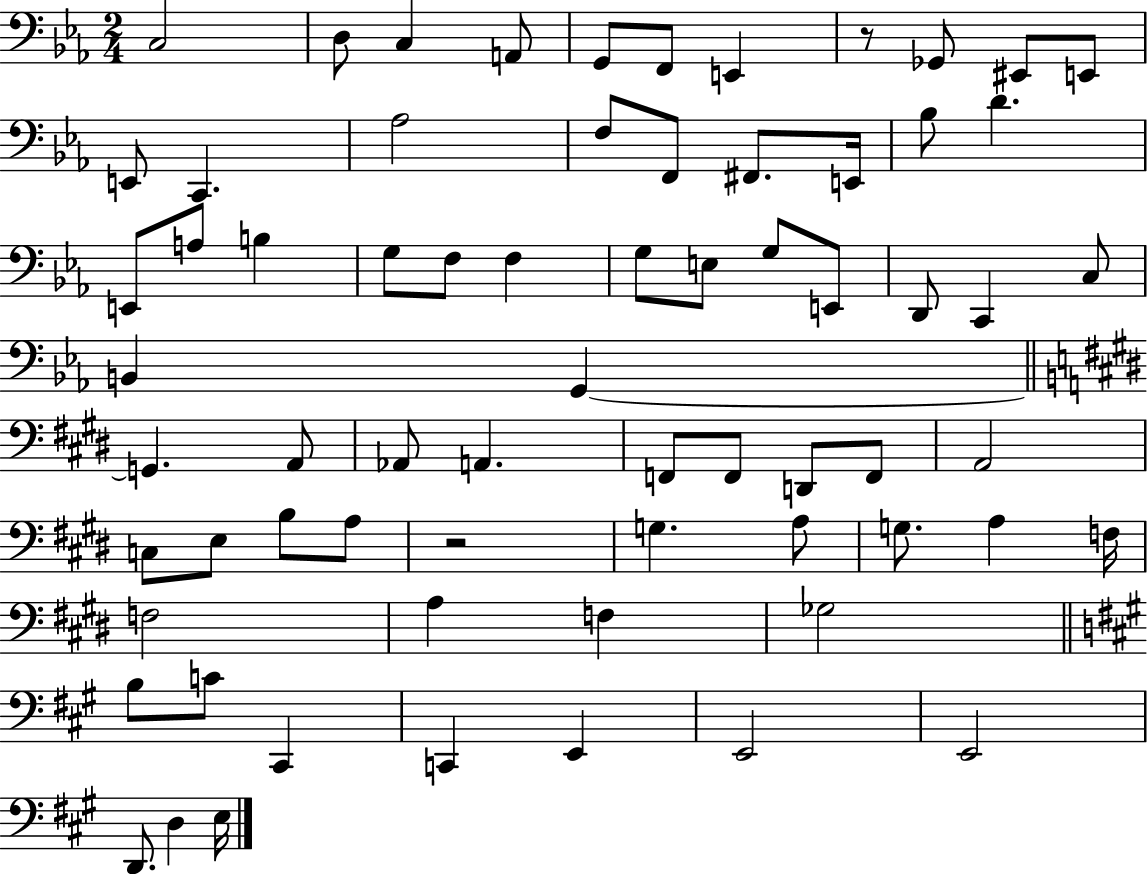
{
  \clef bass
  \numericTimeSignature
  \time 2/4
  \key ees \major
  c2 | d8 c4 a,8 | g,8 f,8 e,4 | r8 ges,8 eis,8 e,8 | \break e,8 c,4. | aes2 | f8 f,8 fis,8. e,16 | bes8 d'4. | \break e,8 a8 b4 | g8 f8 f4 | g8 e8 g8 e,8 | d,8 c,4 c8 | \break b,4 g,4~ | \bar "||" \break \key e \major g,4. a,8 | aes,8 a,4. | f,8 f,8 d,8 f,8 | a,2 | \break c8 e8 b8 a8 | r2 | g4. a8 | g8. a4 f16 | \break f2 | a4 f4 | ges2 | \bar "||" \break \key a \major b8 c'8 cis,4 | c,4 e,4 | e,2 | e,2 | \break d,8. d4 e16 | \bar "|."
}